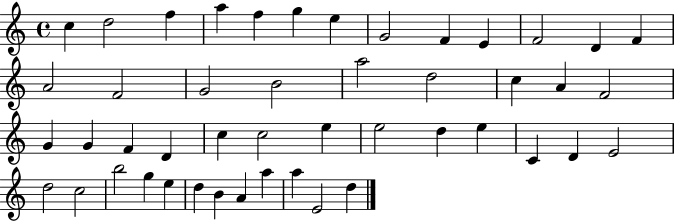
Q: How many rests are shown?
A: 0